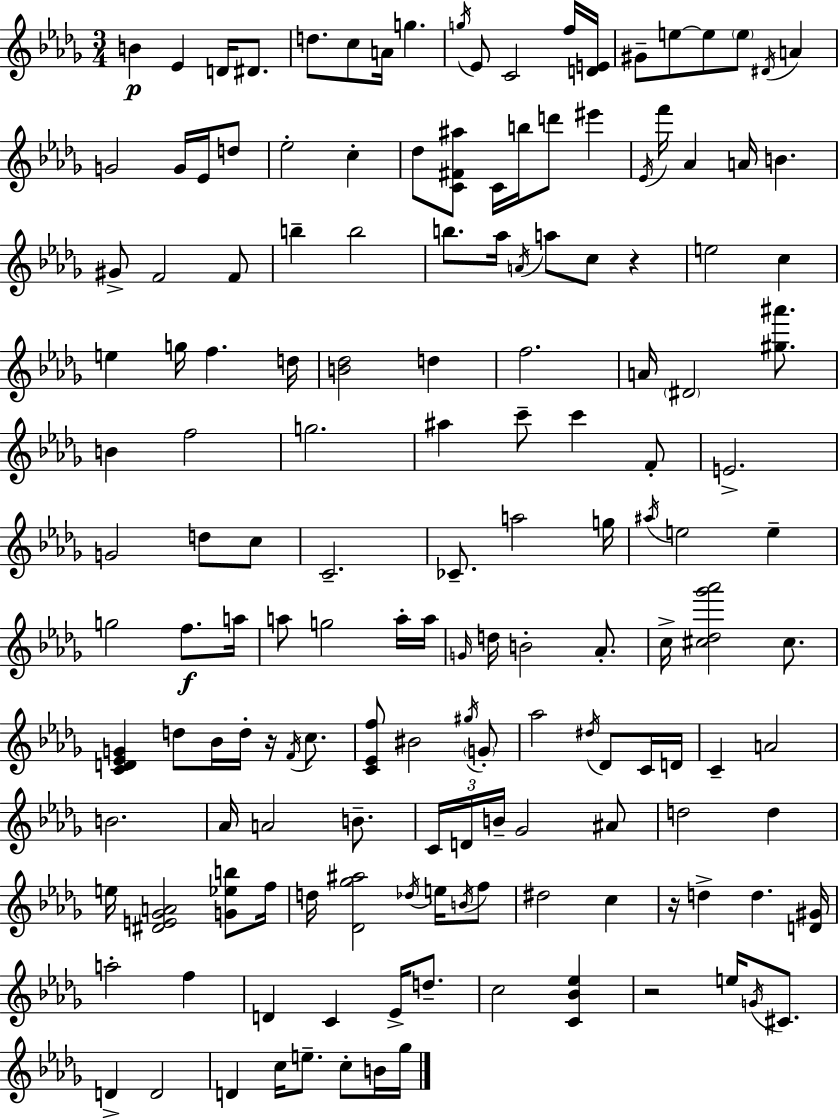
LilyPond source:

{
  \clef treble
  \numericTimeSignature
  \time 3/4
  \key bes \minor
  b'4\p ees'4 d'16 dis'8. | d''8. c''8 a'16 g''4. | \acciaccatura { g''16 } ees'8 c'2 f''16 <d' e'>16 | gis'8-- e''8~ e''8 \parenthesize e''8 \acciaccatura { dis'16 } a'4 | \break g'2 g'16 ees'16 d''8 | ees''2-. c''4-. | des''8 <c' fis' ais''>8 c'16 b''16 d'''8 eis'''4 | \acciaccatura { ees'16 } f'''16 aes'4 a'16 b'4. | \break gis'8-> f'2 f'8 | b''4-- b''2 | b''8. aes''16 \acciaccatura { a'16 } a''8 c''8 r4 | e''2 c''4 | \break e''4 g''16 f''4. d''16 | <b' des''>2 d''4 | f''2. | a'16 \parenthesize dis'2 <gis'' ais'''>8. | \break b'4 f''2 | g''2. | ais''4 c'''8-- c'''4 f'8-. | e'2.-> | \break g'2 d''8 c''8 | c'2.-- | ces'8.-- a''2 g''16 | \acciaccatura { ais''16 } e''2 e''4-- | \break g''2 f''8.\f a''16 | a''8 g''2 a''16-. a''16 | \grace { g'16 } d''16 b'2-. aes'8.-. | c''16-> <cis'' des'' ges''' aes'''>2 cis''8. | \break <c' d' ees' g'>4 d''8 bes'16 d''16-. r16 \acciaccatura { f'16 } c''8. | <c' ees' f''>8 bis'2 \acciaccatura { gis''16 } \parenthesize g'8-. | aes''2 \acciaccatura { dis''16 } des'8 c'16 d'16 | c'4-- a'2 | \break b'2. | aes'16 a'2 b'8.-- | \tuplet 3/2 { c'16 d'16 b'16-- } ges'2 ais'8 | d''2 d''4 | \break e''16 <dis' e' ges' a'>2 <g' ees'' b''>8 f''16 | d''16 <des' ges'' ais''>2 \acciaccatura { des''16 } e''16 \acciaccatura { b'16 } f''8 | dis''2 c''4 | r16 d''4-> d''4. <d' gis'>16 | \break a''2-. f''4 | d'4 c'4 ees'16-> d''8.-- | c''2 <c' bes' ees''>4 | r2 e''16 \acciaccatura { g'16 } cis'8. | \break d'4-> d'2 | d'4 c''16 e''8.-- c''8-. b'16 ges''16 | \bar "|."
}